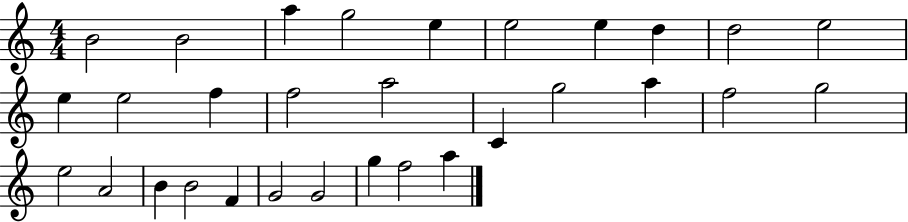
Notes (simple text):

B4/h B4/h A5/q G5/h E5/q E5/h E5/q D5/q D5/h E5/h E5/q E5/h F5/q F5/h A5/h C4/q G5/h A5/q F5/h G5/h E5/h A4/h B4/q B4/h F4/q G4/h G4/h G5/q F5/h A5/q